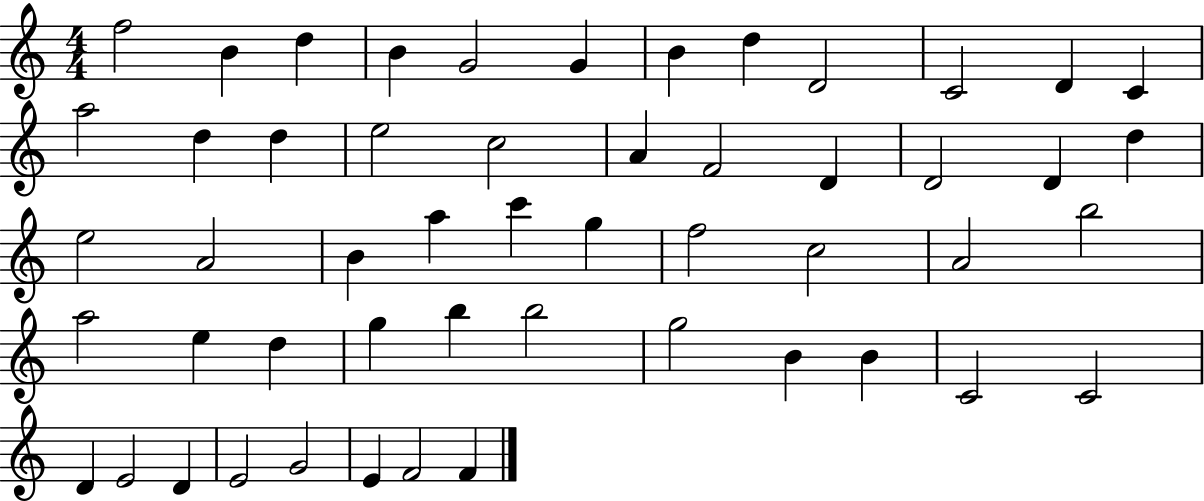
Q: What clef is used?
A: treble